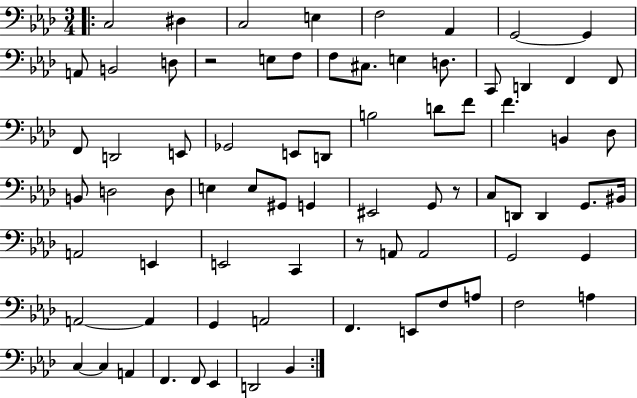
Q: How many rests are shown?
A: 3